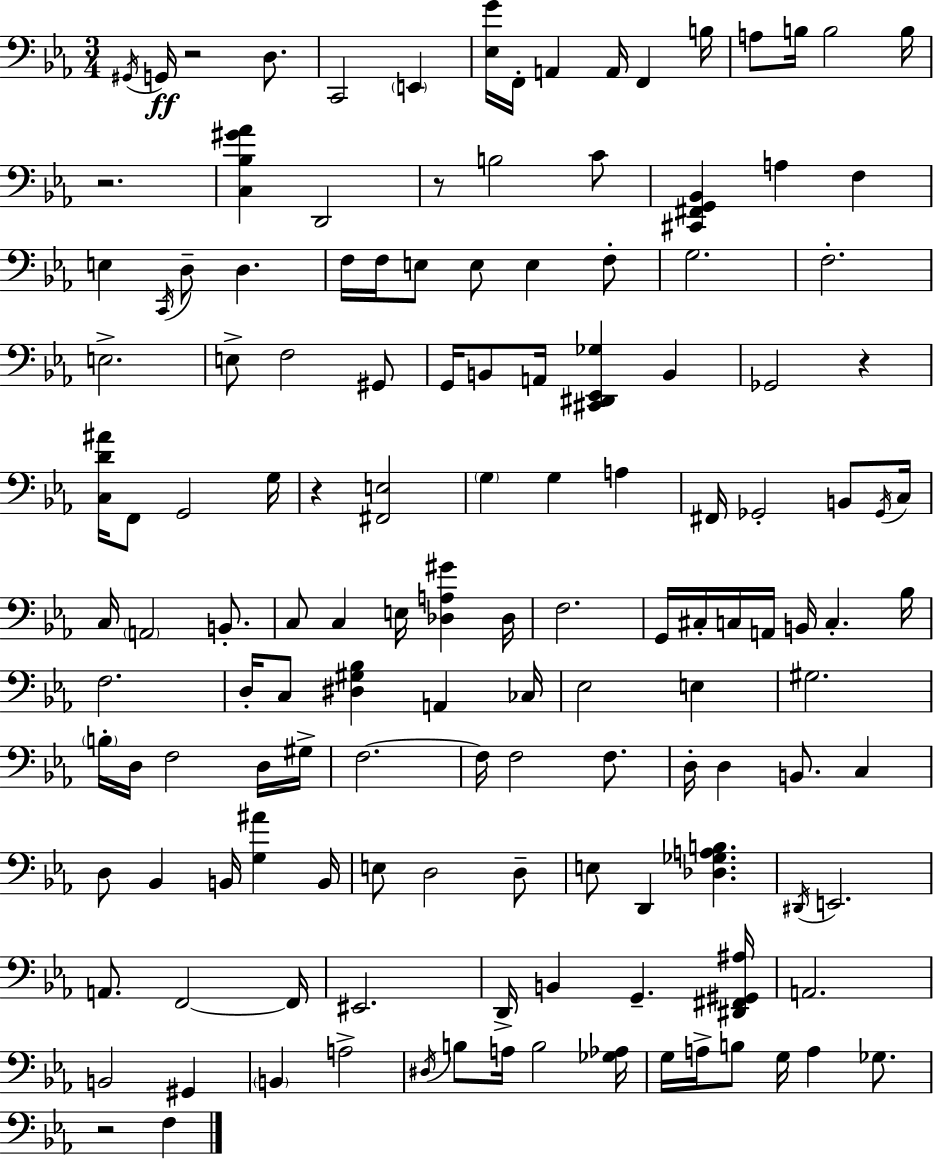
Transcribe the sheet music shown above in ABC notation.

X:1
T:
M:3/4
L:1/8
K:Cm clef=bass
{/^G,,/2} !ff!=G,,/2 z4 D,3/2 | C,,4 =E,,2 | [E,G]/2 .F,,/2 =A,,2 =A,,/2 F,,2 =B,/2 | =A, =B,/2 =B,4 =B,/2 |
z6 | [C,B,^GA]2 D,,4 | z =B,4 C | [^C,,^F,,G,,B,,]2 =A,2 =F,2 |
=E,2 {/C,,/2} !tenuto!D, D,3 | F,/2 F,/2 =E, =E, =E,2 .F, | G,6 | .F,6 |
!accent!=E,6 | !accent!=E, F,4 ^G,, | G,,/2 =B,, =A,,/2 [^C,,^D,,E,,_G,]2 =B,,2 | _G,,4 z2 |
[C,D^A]/2 F,, G,,4 G,/2 | z2 [^F,,=E,]4 | G,2 G,2 =A,2 | ^F,,/2 ._G,,4 =B,, {/_G,,/2} C,/2 |
C,/2 =A,,4 .=B,,3/2 | C, C,2 =E,/2 [_D,=A,^G]2 _D,/2 | F,6 | G,,/2 .^C,/2 =C,/2 =A,,/2 =B,,/2 .=C,3 _B,/2 |
F,6 | .D,/2 C, [^D,^G,B,]2 =A,,2 _C,/2 | E,4 =E,2 | ^G,6 |
.=B,/2 D,/2 F,4 D,/2 !accent!^G,/2 | F,6- | F,/2 F,4 F,3/2 | .D,/2 D,2 =B,,3/2 C,2 |
D, B,,2 =B,,/2 [G,^A]2 =B,,/2 | =E, D,4 !tenuto!D, | =E, D,,2 [_D,_G,=A,=B,]3 | {/^D,,/2} =E,,6 |
=A,,3/2 F,,4- F,,/2 | ^E,,6 | !accent!D,,/2 =B,,2 !tenuto!G,,3 [^D,,^F,,^G,,^A,]/2 | =A,,6 |
=B,,4 ^G,,2 | =B,,2 !accent!=A,4 | {/^D,/2} =B, =A,/2 =B,4 [_G,_A,]/2 | G,/2 !accent!=A,/2 =B, G,/2 =A,2 _G,3/2 |
z4 F,2 |]